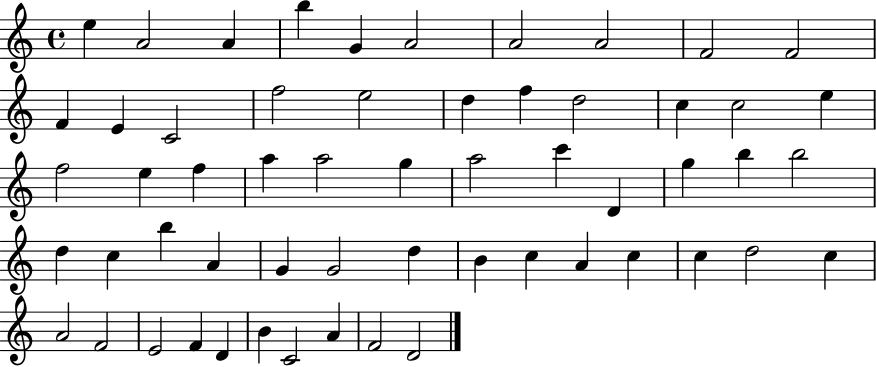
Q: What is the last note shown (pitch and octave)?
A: D4